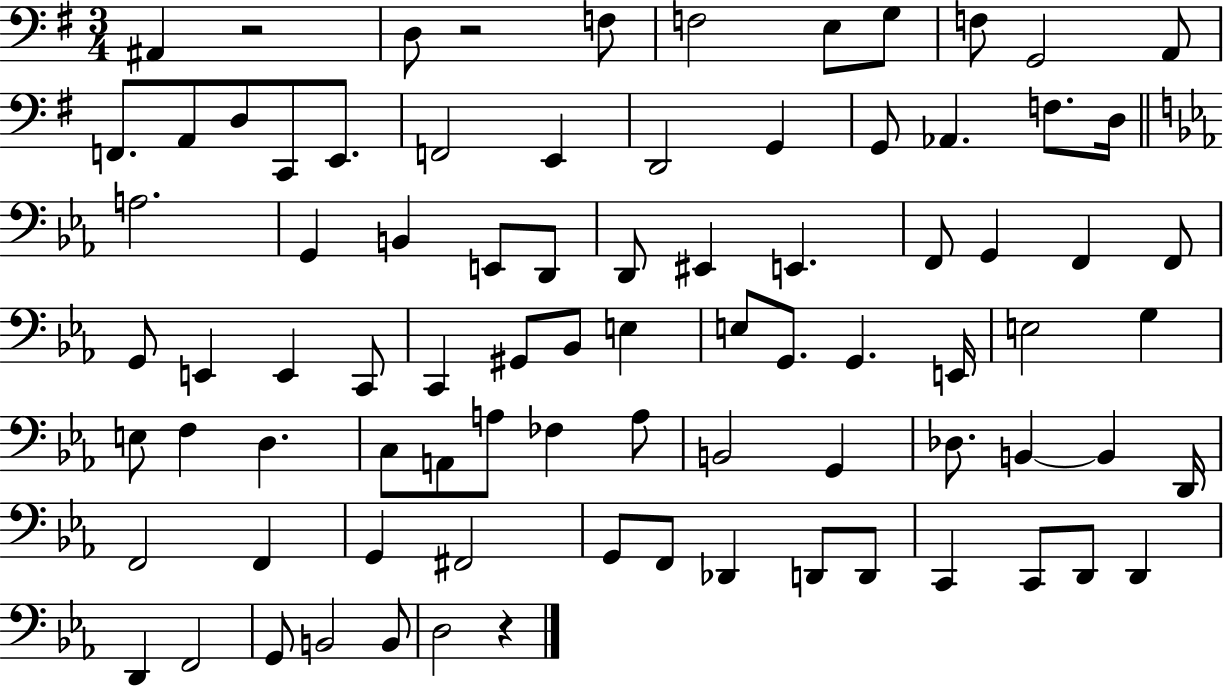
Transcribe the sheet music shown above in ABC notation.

X:1
T:
M:3/4
L:1/8
K:G clef=bass
^A,,2 z4 | D, z4 =F, | =F,4 E, G, | =F, G,,4 A,, |
=F,,3/2 A,, D, C,, E,,3/2 | =F,,4 E,,2 | D,,4 G,,2 | G,, _A,,3 =F,3/2 D,/2 ||
K:Eb clef=bass
=A,6 | G,,2 =B,,2 =E,, D,, | D,, ^E,,2 =E,,3 | F,, G,,2 F,,2 F,, |
G,, =E,,2 =E,,2 C,, | C,,2 ^G,, B,, =E,2 | =E, G,,3/2 G,,3 =E,,/2 | =E,4 G,2 |
=E, F,2 D,3 | C, =A,, =A, _F,2 =A, | =B,,4 G,,2 | _D,3/2 =B,,2- =B,,2 =D,,/2 |
F,,4 F,,2 | G,,2 ^F,,4 | G,, F,, _D,,2 =D,, =D,, | C,,2 C,, D,, D,,2 |
D,,2 F,,4 | G,, =B,,4 =B,, | D,4 z2 |]